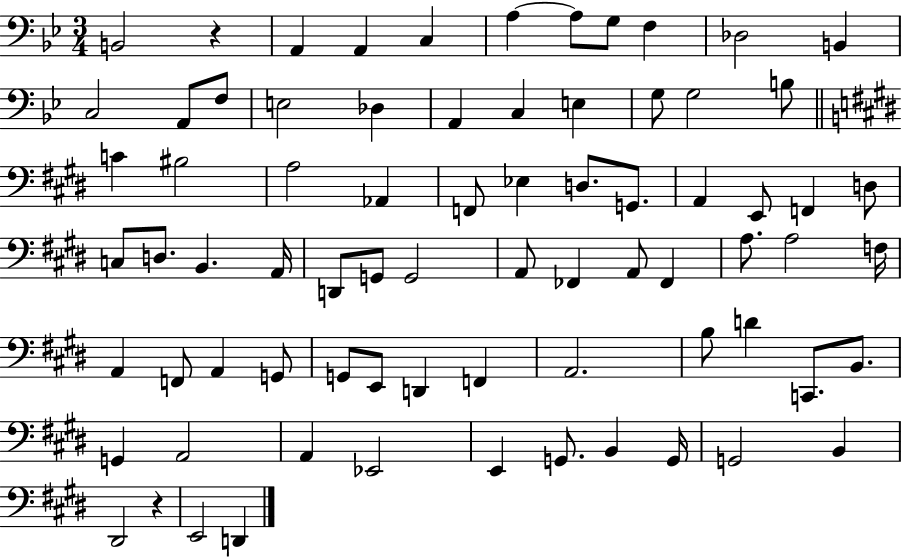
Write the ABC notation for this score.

X:1
T:
M:3/4
L:1/8
K:Bb clef=bass
=B,,4 z2 | A,,2 A,,2 C,2 | A,2- A, G, F,2 | _D,4 =B,,2 |
C,4 A,, F, | =E,4 _D,2 | A,,2 C,2 =E,2 | G, G,4 =B, ||
K:E clef=bass
=C2 ^B,4 | A,4 _A,,2 | =F,, _E,2 =D,3/2 =G,,3/2 | A,,2 E,, =F,,2 =D, |
=C, =D,3/2 B,,3 A,,/2 | =D,, =G,, =G,,4 | A,, _F,,2 A,, _F,,2 | A,3/2 A,4 =F,/2 |
A,,2 =F,, A,,2 =G,, | =G,, E,, =D,,2 =F,,2 | A,,6 | B, =D2 =C,,3/2 B,,3/2 |
=G,,2 A,,4 | A,,2 _E,,4 | E,,2 =G,,3/2 B,,2 =G,,/2 | =G,,4 B,,2 |
D,,4 z2 | E,,4 =D,,2 |]